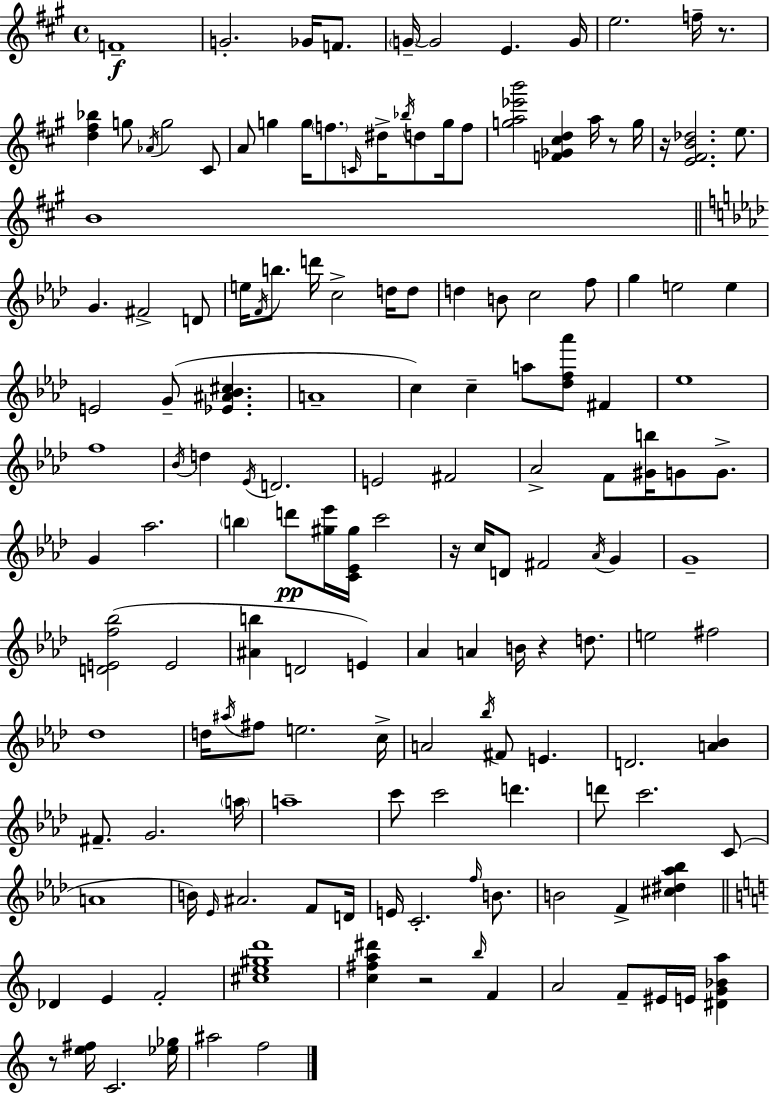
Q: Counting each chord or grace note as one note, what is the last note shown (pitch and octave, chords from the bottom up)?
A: F5